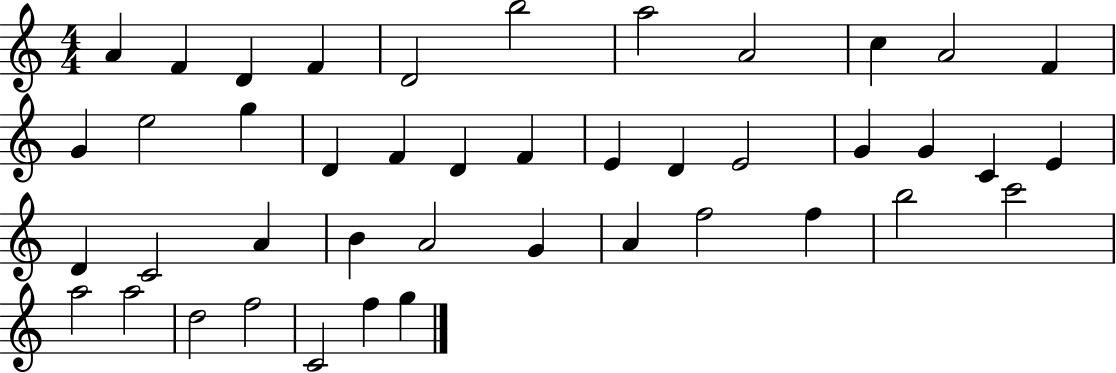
X:1
T:
M:4/4
L:1/8
K:C
A2 F2 D2 F2 | D4 b4 | a4 A4 | c2 A4 F2 |
G2 e4 g2 | D2 F2 D2 F2 | E2 D2 E4 | G2 G2 C2 E2 |
D2 C4 A2 | B2 A4 G2 | A2 f4 f2 | b4 c'4 |
a4 a4 | d4 f4 | C4 f2 g2 |]